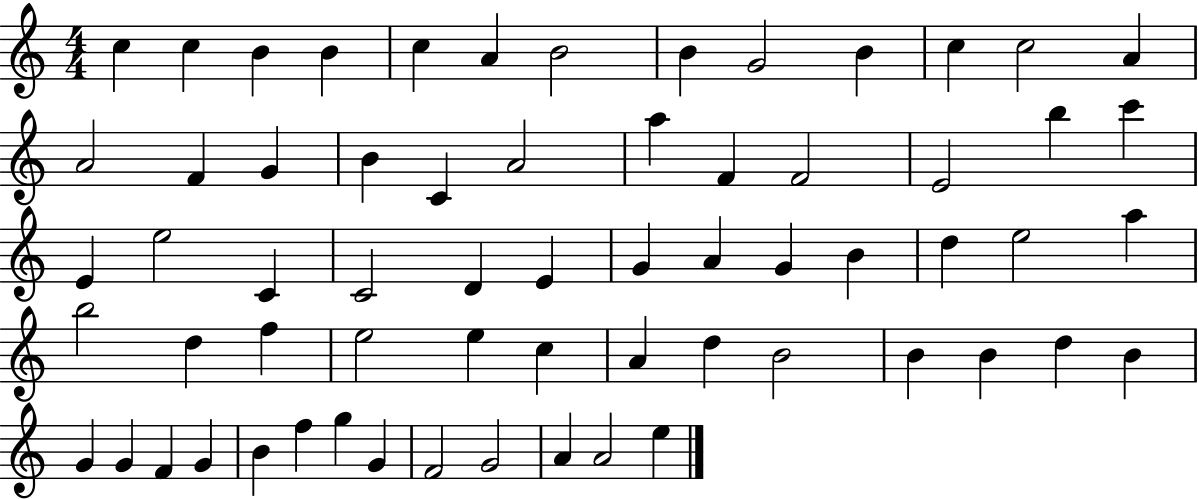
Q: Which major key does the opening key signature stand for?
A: C major